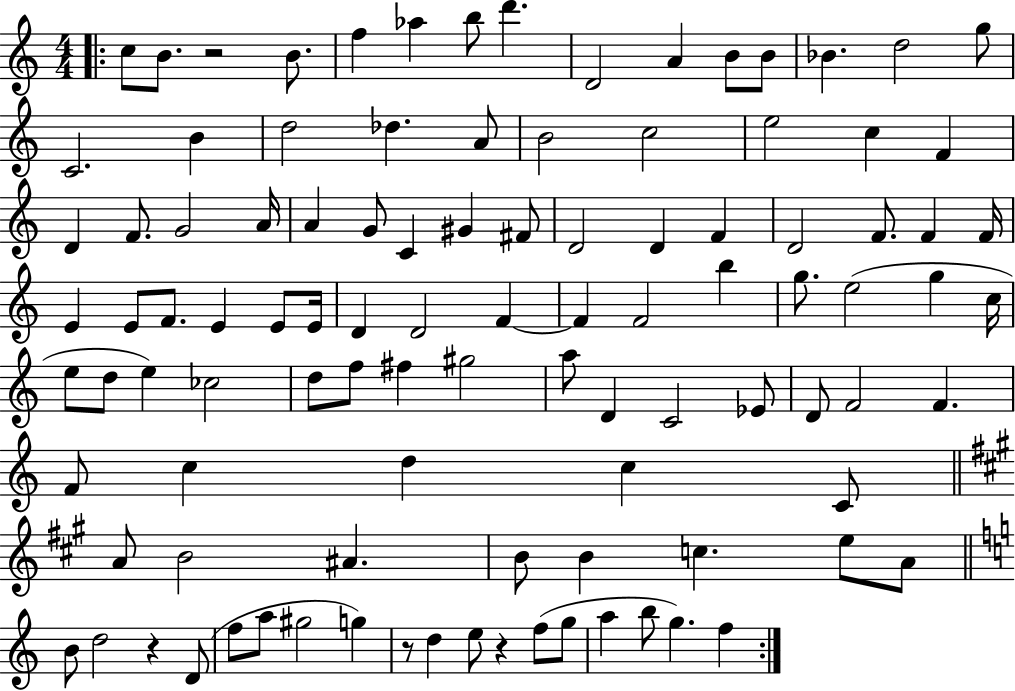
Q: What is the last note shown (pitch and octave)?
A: F5